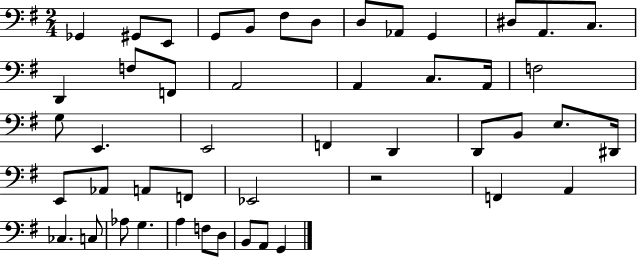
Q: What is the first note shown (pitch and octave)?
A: Gb2